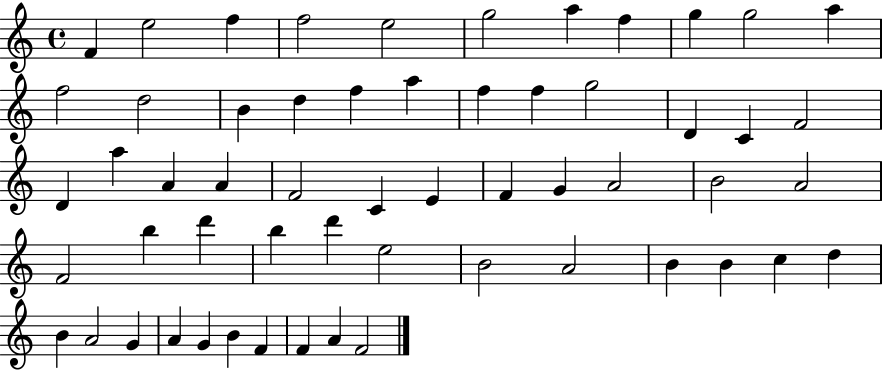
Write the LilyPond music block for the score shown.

{
  \clef treble
  \time 4/4
  \defaultTimeSignature
  \key c \major
  f'4 e''2 f''4 | f''2 e''2 | g''2 a''4 f''4 | g''4 g''2 a''4 | \break f''2 d''2 | b'4 d''4 f''4 a''4 | f''4 f''4 g''2 | d'4 c'4 f'2 | \break d'4 a''4 a'4 a'4 | f'2 c'4 e'4 | f'4 g'4 a'2 | b'2 a'2 | \break f'2 b''4 d'''4 | b''4 d'''4 e''2 | b'2 a'2 | b'4 b'4 c''4 d''4 | \break b'4 a'2 g'4 | a'4 g'4 b'4 f'4 | f'4 a'4 f'2 | \bar "|."
}